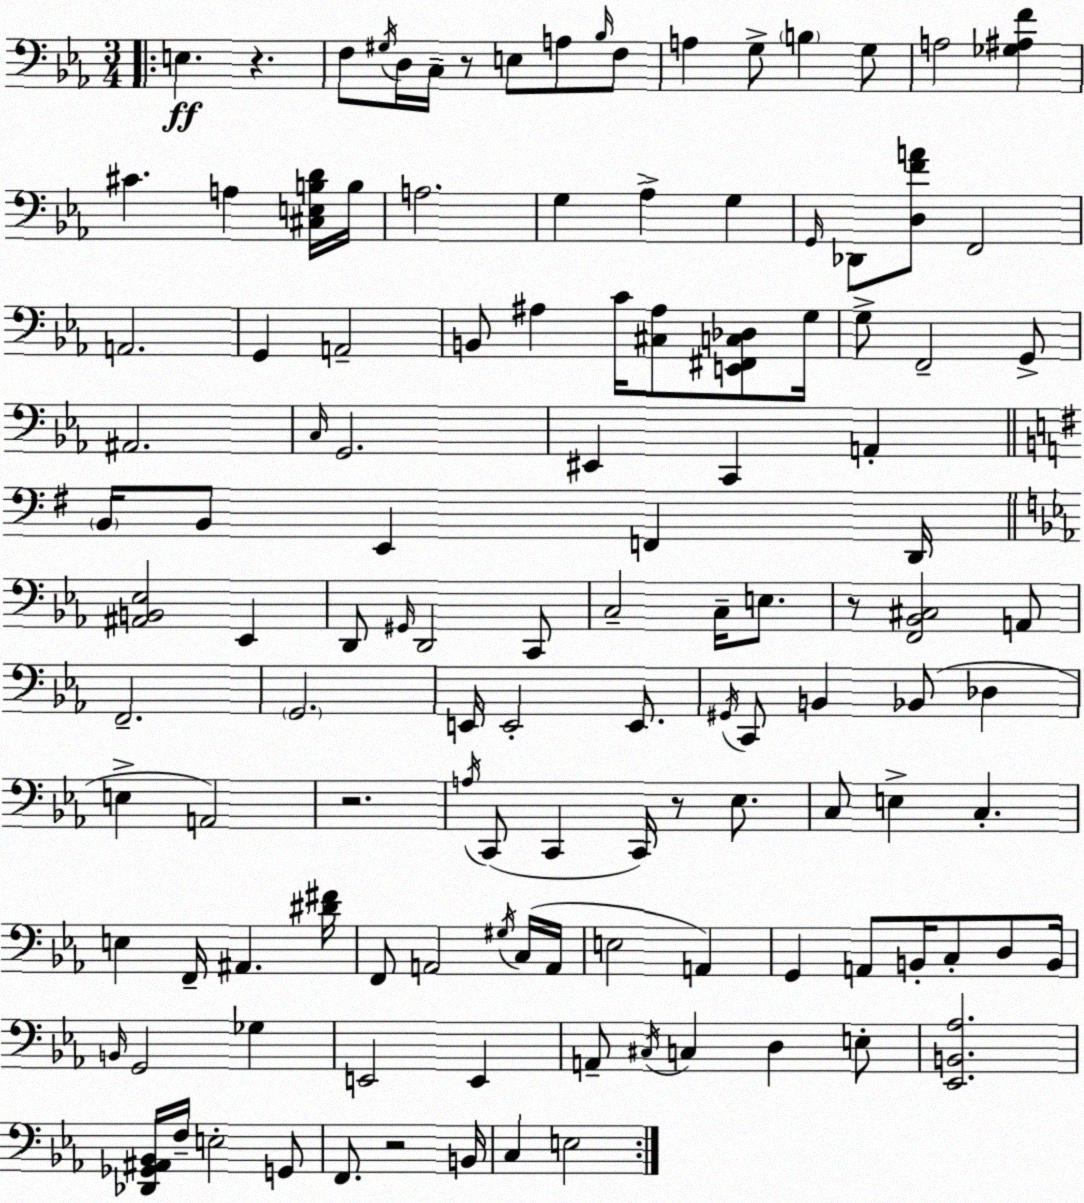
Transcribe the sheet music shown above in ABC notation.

X:1
T:
M:3/4
L:1/8
K:Cm clef=bass
|: !ff!=E,3 z3 | F, {/^G,/2} D,/2 !tenuto!C,/2 z =E, =A, {B,/2} F, | =A,2 !accent!G, =B,2 G, | =A,4 [_G,^A,F]2 |
^C3 =A,2 [^C,=E,=B,D]/2 =B,/2 | =A,6 | G,2 !accent!A,2 G,2 | {G,,/2} _D,, [=D,F=A] F,,4 |
=A,,6 | G,,2 !tenuto!=A,,4 | =B,, ^A,2 C/2 [^C,^A,] [=E,,^F,,=C,_D,] G,/2 | !accent!G, !tenuto!F,,4 !accent!G,, |
^A,,6 | {C,/2} G,,6 | ^E,,2 C,,2 .=A,,2 ||
K:Em clef=bass
B,,/2 B,, E,,2 =F,,2 D,,/2 ||
K:Eb clef=bass
[^A,,=B,,E,]4 E,,2 | D,, {^G,,/2} D,,4 C,, | !tenuto!C,4 !tenuto!C,/2 =E,3/2 | z [F,,B,,^C,]4 =A,, |
!tenuto!F,,6 | G,,6 | =E,,/2 .=E,,4 =E,,3/2 | {/^G,,/2} C,, =B,,2 (_B,, _D,2 |
!accent!=E,2 =A,,4) | z6 | {/=A,/2} (C,, C,,2 C,,/2) z E,3/2 | C, !accent!=E,2 .C,3 |
=E,2 !tenuto!F,,/2 ^A,,3 [^D^F]/2 | F,, =A,,4 {/^G,/2} (C,/2 =A,,/2 | =E,4 =A,,2) | G,,2 =A,, .=B,,/2 .C, D, =B,,/2 |
{=B,,/2} G,,4 _G,2 | =E,,4 =E,,2 | !tenuto!=A,, {/^C,/2} =C,2 D,2 .=E, | [E,,=B,,A,]6 |
[_D,,_G,,^A,,B,,]/2 !tenuto!F,/2 .=E,4 =G,, | F,,3/2 z4 =B,,/2 | C,2 =E,4 :|